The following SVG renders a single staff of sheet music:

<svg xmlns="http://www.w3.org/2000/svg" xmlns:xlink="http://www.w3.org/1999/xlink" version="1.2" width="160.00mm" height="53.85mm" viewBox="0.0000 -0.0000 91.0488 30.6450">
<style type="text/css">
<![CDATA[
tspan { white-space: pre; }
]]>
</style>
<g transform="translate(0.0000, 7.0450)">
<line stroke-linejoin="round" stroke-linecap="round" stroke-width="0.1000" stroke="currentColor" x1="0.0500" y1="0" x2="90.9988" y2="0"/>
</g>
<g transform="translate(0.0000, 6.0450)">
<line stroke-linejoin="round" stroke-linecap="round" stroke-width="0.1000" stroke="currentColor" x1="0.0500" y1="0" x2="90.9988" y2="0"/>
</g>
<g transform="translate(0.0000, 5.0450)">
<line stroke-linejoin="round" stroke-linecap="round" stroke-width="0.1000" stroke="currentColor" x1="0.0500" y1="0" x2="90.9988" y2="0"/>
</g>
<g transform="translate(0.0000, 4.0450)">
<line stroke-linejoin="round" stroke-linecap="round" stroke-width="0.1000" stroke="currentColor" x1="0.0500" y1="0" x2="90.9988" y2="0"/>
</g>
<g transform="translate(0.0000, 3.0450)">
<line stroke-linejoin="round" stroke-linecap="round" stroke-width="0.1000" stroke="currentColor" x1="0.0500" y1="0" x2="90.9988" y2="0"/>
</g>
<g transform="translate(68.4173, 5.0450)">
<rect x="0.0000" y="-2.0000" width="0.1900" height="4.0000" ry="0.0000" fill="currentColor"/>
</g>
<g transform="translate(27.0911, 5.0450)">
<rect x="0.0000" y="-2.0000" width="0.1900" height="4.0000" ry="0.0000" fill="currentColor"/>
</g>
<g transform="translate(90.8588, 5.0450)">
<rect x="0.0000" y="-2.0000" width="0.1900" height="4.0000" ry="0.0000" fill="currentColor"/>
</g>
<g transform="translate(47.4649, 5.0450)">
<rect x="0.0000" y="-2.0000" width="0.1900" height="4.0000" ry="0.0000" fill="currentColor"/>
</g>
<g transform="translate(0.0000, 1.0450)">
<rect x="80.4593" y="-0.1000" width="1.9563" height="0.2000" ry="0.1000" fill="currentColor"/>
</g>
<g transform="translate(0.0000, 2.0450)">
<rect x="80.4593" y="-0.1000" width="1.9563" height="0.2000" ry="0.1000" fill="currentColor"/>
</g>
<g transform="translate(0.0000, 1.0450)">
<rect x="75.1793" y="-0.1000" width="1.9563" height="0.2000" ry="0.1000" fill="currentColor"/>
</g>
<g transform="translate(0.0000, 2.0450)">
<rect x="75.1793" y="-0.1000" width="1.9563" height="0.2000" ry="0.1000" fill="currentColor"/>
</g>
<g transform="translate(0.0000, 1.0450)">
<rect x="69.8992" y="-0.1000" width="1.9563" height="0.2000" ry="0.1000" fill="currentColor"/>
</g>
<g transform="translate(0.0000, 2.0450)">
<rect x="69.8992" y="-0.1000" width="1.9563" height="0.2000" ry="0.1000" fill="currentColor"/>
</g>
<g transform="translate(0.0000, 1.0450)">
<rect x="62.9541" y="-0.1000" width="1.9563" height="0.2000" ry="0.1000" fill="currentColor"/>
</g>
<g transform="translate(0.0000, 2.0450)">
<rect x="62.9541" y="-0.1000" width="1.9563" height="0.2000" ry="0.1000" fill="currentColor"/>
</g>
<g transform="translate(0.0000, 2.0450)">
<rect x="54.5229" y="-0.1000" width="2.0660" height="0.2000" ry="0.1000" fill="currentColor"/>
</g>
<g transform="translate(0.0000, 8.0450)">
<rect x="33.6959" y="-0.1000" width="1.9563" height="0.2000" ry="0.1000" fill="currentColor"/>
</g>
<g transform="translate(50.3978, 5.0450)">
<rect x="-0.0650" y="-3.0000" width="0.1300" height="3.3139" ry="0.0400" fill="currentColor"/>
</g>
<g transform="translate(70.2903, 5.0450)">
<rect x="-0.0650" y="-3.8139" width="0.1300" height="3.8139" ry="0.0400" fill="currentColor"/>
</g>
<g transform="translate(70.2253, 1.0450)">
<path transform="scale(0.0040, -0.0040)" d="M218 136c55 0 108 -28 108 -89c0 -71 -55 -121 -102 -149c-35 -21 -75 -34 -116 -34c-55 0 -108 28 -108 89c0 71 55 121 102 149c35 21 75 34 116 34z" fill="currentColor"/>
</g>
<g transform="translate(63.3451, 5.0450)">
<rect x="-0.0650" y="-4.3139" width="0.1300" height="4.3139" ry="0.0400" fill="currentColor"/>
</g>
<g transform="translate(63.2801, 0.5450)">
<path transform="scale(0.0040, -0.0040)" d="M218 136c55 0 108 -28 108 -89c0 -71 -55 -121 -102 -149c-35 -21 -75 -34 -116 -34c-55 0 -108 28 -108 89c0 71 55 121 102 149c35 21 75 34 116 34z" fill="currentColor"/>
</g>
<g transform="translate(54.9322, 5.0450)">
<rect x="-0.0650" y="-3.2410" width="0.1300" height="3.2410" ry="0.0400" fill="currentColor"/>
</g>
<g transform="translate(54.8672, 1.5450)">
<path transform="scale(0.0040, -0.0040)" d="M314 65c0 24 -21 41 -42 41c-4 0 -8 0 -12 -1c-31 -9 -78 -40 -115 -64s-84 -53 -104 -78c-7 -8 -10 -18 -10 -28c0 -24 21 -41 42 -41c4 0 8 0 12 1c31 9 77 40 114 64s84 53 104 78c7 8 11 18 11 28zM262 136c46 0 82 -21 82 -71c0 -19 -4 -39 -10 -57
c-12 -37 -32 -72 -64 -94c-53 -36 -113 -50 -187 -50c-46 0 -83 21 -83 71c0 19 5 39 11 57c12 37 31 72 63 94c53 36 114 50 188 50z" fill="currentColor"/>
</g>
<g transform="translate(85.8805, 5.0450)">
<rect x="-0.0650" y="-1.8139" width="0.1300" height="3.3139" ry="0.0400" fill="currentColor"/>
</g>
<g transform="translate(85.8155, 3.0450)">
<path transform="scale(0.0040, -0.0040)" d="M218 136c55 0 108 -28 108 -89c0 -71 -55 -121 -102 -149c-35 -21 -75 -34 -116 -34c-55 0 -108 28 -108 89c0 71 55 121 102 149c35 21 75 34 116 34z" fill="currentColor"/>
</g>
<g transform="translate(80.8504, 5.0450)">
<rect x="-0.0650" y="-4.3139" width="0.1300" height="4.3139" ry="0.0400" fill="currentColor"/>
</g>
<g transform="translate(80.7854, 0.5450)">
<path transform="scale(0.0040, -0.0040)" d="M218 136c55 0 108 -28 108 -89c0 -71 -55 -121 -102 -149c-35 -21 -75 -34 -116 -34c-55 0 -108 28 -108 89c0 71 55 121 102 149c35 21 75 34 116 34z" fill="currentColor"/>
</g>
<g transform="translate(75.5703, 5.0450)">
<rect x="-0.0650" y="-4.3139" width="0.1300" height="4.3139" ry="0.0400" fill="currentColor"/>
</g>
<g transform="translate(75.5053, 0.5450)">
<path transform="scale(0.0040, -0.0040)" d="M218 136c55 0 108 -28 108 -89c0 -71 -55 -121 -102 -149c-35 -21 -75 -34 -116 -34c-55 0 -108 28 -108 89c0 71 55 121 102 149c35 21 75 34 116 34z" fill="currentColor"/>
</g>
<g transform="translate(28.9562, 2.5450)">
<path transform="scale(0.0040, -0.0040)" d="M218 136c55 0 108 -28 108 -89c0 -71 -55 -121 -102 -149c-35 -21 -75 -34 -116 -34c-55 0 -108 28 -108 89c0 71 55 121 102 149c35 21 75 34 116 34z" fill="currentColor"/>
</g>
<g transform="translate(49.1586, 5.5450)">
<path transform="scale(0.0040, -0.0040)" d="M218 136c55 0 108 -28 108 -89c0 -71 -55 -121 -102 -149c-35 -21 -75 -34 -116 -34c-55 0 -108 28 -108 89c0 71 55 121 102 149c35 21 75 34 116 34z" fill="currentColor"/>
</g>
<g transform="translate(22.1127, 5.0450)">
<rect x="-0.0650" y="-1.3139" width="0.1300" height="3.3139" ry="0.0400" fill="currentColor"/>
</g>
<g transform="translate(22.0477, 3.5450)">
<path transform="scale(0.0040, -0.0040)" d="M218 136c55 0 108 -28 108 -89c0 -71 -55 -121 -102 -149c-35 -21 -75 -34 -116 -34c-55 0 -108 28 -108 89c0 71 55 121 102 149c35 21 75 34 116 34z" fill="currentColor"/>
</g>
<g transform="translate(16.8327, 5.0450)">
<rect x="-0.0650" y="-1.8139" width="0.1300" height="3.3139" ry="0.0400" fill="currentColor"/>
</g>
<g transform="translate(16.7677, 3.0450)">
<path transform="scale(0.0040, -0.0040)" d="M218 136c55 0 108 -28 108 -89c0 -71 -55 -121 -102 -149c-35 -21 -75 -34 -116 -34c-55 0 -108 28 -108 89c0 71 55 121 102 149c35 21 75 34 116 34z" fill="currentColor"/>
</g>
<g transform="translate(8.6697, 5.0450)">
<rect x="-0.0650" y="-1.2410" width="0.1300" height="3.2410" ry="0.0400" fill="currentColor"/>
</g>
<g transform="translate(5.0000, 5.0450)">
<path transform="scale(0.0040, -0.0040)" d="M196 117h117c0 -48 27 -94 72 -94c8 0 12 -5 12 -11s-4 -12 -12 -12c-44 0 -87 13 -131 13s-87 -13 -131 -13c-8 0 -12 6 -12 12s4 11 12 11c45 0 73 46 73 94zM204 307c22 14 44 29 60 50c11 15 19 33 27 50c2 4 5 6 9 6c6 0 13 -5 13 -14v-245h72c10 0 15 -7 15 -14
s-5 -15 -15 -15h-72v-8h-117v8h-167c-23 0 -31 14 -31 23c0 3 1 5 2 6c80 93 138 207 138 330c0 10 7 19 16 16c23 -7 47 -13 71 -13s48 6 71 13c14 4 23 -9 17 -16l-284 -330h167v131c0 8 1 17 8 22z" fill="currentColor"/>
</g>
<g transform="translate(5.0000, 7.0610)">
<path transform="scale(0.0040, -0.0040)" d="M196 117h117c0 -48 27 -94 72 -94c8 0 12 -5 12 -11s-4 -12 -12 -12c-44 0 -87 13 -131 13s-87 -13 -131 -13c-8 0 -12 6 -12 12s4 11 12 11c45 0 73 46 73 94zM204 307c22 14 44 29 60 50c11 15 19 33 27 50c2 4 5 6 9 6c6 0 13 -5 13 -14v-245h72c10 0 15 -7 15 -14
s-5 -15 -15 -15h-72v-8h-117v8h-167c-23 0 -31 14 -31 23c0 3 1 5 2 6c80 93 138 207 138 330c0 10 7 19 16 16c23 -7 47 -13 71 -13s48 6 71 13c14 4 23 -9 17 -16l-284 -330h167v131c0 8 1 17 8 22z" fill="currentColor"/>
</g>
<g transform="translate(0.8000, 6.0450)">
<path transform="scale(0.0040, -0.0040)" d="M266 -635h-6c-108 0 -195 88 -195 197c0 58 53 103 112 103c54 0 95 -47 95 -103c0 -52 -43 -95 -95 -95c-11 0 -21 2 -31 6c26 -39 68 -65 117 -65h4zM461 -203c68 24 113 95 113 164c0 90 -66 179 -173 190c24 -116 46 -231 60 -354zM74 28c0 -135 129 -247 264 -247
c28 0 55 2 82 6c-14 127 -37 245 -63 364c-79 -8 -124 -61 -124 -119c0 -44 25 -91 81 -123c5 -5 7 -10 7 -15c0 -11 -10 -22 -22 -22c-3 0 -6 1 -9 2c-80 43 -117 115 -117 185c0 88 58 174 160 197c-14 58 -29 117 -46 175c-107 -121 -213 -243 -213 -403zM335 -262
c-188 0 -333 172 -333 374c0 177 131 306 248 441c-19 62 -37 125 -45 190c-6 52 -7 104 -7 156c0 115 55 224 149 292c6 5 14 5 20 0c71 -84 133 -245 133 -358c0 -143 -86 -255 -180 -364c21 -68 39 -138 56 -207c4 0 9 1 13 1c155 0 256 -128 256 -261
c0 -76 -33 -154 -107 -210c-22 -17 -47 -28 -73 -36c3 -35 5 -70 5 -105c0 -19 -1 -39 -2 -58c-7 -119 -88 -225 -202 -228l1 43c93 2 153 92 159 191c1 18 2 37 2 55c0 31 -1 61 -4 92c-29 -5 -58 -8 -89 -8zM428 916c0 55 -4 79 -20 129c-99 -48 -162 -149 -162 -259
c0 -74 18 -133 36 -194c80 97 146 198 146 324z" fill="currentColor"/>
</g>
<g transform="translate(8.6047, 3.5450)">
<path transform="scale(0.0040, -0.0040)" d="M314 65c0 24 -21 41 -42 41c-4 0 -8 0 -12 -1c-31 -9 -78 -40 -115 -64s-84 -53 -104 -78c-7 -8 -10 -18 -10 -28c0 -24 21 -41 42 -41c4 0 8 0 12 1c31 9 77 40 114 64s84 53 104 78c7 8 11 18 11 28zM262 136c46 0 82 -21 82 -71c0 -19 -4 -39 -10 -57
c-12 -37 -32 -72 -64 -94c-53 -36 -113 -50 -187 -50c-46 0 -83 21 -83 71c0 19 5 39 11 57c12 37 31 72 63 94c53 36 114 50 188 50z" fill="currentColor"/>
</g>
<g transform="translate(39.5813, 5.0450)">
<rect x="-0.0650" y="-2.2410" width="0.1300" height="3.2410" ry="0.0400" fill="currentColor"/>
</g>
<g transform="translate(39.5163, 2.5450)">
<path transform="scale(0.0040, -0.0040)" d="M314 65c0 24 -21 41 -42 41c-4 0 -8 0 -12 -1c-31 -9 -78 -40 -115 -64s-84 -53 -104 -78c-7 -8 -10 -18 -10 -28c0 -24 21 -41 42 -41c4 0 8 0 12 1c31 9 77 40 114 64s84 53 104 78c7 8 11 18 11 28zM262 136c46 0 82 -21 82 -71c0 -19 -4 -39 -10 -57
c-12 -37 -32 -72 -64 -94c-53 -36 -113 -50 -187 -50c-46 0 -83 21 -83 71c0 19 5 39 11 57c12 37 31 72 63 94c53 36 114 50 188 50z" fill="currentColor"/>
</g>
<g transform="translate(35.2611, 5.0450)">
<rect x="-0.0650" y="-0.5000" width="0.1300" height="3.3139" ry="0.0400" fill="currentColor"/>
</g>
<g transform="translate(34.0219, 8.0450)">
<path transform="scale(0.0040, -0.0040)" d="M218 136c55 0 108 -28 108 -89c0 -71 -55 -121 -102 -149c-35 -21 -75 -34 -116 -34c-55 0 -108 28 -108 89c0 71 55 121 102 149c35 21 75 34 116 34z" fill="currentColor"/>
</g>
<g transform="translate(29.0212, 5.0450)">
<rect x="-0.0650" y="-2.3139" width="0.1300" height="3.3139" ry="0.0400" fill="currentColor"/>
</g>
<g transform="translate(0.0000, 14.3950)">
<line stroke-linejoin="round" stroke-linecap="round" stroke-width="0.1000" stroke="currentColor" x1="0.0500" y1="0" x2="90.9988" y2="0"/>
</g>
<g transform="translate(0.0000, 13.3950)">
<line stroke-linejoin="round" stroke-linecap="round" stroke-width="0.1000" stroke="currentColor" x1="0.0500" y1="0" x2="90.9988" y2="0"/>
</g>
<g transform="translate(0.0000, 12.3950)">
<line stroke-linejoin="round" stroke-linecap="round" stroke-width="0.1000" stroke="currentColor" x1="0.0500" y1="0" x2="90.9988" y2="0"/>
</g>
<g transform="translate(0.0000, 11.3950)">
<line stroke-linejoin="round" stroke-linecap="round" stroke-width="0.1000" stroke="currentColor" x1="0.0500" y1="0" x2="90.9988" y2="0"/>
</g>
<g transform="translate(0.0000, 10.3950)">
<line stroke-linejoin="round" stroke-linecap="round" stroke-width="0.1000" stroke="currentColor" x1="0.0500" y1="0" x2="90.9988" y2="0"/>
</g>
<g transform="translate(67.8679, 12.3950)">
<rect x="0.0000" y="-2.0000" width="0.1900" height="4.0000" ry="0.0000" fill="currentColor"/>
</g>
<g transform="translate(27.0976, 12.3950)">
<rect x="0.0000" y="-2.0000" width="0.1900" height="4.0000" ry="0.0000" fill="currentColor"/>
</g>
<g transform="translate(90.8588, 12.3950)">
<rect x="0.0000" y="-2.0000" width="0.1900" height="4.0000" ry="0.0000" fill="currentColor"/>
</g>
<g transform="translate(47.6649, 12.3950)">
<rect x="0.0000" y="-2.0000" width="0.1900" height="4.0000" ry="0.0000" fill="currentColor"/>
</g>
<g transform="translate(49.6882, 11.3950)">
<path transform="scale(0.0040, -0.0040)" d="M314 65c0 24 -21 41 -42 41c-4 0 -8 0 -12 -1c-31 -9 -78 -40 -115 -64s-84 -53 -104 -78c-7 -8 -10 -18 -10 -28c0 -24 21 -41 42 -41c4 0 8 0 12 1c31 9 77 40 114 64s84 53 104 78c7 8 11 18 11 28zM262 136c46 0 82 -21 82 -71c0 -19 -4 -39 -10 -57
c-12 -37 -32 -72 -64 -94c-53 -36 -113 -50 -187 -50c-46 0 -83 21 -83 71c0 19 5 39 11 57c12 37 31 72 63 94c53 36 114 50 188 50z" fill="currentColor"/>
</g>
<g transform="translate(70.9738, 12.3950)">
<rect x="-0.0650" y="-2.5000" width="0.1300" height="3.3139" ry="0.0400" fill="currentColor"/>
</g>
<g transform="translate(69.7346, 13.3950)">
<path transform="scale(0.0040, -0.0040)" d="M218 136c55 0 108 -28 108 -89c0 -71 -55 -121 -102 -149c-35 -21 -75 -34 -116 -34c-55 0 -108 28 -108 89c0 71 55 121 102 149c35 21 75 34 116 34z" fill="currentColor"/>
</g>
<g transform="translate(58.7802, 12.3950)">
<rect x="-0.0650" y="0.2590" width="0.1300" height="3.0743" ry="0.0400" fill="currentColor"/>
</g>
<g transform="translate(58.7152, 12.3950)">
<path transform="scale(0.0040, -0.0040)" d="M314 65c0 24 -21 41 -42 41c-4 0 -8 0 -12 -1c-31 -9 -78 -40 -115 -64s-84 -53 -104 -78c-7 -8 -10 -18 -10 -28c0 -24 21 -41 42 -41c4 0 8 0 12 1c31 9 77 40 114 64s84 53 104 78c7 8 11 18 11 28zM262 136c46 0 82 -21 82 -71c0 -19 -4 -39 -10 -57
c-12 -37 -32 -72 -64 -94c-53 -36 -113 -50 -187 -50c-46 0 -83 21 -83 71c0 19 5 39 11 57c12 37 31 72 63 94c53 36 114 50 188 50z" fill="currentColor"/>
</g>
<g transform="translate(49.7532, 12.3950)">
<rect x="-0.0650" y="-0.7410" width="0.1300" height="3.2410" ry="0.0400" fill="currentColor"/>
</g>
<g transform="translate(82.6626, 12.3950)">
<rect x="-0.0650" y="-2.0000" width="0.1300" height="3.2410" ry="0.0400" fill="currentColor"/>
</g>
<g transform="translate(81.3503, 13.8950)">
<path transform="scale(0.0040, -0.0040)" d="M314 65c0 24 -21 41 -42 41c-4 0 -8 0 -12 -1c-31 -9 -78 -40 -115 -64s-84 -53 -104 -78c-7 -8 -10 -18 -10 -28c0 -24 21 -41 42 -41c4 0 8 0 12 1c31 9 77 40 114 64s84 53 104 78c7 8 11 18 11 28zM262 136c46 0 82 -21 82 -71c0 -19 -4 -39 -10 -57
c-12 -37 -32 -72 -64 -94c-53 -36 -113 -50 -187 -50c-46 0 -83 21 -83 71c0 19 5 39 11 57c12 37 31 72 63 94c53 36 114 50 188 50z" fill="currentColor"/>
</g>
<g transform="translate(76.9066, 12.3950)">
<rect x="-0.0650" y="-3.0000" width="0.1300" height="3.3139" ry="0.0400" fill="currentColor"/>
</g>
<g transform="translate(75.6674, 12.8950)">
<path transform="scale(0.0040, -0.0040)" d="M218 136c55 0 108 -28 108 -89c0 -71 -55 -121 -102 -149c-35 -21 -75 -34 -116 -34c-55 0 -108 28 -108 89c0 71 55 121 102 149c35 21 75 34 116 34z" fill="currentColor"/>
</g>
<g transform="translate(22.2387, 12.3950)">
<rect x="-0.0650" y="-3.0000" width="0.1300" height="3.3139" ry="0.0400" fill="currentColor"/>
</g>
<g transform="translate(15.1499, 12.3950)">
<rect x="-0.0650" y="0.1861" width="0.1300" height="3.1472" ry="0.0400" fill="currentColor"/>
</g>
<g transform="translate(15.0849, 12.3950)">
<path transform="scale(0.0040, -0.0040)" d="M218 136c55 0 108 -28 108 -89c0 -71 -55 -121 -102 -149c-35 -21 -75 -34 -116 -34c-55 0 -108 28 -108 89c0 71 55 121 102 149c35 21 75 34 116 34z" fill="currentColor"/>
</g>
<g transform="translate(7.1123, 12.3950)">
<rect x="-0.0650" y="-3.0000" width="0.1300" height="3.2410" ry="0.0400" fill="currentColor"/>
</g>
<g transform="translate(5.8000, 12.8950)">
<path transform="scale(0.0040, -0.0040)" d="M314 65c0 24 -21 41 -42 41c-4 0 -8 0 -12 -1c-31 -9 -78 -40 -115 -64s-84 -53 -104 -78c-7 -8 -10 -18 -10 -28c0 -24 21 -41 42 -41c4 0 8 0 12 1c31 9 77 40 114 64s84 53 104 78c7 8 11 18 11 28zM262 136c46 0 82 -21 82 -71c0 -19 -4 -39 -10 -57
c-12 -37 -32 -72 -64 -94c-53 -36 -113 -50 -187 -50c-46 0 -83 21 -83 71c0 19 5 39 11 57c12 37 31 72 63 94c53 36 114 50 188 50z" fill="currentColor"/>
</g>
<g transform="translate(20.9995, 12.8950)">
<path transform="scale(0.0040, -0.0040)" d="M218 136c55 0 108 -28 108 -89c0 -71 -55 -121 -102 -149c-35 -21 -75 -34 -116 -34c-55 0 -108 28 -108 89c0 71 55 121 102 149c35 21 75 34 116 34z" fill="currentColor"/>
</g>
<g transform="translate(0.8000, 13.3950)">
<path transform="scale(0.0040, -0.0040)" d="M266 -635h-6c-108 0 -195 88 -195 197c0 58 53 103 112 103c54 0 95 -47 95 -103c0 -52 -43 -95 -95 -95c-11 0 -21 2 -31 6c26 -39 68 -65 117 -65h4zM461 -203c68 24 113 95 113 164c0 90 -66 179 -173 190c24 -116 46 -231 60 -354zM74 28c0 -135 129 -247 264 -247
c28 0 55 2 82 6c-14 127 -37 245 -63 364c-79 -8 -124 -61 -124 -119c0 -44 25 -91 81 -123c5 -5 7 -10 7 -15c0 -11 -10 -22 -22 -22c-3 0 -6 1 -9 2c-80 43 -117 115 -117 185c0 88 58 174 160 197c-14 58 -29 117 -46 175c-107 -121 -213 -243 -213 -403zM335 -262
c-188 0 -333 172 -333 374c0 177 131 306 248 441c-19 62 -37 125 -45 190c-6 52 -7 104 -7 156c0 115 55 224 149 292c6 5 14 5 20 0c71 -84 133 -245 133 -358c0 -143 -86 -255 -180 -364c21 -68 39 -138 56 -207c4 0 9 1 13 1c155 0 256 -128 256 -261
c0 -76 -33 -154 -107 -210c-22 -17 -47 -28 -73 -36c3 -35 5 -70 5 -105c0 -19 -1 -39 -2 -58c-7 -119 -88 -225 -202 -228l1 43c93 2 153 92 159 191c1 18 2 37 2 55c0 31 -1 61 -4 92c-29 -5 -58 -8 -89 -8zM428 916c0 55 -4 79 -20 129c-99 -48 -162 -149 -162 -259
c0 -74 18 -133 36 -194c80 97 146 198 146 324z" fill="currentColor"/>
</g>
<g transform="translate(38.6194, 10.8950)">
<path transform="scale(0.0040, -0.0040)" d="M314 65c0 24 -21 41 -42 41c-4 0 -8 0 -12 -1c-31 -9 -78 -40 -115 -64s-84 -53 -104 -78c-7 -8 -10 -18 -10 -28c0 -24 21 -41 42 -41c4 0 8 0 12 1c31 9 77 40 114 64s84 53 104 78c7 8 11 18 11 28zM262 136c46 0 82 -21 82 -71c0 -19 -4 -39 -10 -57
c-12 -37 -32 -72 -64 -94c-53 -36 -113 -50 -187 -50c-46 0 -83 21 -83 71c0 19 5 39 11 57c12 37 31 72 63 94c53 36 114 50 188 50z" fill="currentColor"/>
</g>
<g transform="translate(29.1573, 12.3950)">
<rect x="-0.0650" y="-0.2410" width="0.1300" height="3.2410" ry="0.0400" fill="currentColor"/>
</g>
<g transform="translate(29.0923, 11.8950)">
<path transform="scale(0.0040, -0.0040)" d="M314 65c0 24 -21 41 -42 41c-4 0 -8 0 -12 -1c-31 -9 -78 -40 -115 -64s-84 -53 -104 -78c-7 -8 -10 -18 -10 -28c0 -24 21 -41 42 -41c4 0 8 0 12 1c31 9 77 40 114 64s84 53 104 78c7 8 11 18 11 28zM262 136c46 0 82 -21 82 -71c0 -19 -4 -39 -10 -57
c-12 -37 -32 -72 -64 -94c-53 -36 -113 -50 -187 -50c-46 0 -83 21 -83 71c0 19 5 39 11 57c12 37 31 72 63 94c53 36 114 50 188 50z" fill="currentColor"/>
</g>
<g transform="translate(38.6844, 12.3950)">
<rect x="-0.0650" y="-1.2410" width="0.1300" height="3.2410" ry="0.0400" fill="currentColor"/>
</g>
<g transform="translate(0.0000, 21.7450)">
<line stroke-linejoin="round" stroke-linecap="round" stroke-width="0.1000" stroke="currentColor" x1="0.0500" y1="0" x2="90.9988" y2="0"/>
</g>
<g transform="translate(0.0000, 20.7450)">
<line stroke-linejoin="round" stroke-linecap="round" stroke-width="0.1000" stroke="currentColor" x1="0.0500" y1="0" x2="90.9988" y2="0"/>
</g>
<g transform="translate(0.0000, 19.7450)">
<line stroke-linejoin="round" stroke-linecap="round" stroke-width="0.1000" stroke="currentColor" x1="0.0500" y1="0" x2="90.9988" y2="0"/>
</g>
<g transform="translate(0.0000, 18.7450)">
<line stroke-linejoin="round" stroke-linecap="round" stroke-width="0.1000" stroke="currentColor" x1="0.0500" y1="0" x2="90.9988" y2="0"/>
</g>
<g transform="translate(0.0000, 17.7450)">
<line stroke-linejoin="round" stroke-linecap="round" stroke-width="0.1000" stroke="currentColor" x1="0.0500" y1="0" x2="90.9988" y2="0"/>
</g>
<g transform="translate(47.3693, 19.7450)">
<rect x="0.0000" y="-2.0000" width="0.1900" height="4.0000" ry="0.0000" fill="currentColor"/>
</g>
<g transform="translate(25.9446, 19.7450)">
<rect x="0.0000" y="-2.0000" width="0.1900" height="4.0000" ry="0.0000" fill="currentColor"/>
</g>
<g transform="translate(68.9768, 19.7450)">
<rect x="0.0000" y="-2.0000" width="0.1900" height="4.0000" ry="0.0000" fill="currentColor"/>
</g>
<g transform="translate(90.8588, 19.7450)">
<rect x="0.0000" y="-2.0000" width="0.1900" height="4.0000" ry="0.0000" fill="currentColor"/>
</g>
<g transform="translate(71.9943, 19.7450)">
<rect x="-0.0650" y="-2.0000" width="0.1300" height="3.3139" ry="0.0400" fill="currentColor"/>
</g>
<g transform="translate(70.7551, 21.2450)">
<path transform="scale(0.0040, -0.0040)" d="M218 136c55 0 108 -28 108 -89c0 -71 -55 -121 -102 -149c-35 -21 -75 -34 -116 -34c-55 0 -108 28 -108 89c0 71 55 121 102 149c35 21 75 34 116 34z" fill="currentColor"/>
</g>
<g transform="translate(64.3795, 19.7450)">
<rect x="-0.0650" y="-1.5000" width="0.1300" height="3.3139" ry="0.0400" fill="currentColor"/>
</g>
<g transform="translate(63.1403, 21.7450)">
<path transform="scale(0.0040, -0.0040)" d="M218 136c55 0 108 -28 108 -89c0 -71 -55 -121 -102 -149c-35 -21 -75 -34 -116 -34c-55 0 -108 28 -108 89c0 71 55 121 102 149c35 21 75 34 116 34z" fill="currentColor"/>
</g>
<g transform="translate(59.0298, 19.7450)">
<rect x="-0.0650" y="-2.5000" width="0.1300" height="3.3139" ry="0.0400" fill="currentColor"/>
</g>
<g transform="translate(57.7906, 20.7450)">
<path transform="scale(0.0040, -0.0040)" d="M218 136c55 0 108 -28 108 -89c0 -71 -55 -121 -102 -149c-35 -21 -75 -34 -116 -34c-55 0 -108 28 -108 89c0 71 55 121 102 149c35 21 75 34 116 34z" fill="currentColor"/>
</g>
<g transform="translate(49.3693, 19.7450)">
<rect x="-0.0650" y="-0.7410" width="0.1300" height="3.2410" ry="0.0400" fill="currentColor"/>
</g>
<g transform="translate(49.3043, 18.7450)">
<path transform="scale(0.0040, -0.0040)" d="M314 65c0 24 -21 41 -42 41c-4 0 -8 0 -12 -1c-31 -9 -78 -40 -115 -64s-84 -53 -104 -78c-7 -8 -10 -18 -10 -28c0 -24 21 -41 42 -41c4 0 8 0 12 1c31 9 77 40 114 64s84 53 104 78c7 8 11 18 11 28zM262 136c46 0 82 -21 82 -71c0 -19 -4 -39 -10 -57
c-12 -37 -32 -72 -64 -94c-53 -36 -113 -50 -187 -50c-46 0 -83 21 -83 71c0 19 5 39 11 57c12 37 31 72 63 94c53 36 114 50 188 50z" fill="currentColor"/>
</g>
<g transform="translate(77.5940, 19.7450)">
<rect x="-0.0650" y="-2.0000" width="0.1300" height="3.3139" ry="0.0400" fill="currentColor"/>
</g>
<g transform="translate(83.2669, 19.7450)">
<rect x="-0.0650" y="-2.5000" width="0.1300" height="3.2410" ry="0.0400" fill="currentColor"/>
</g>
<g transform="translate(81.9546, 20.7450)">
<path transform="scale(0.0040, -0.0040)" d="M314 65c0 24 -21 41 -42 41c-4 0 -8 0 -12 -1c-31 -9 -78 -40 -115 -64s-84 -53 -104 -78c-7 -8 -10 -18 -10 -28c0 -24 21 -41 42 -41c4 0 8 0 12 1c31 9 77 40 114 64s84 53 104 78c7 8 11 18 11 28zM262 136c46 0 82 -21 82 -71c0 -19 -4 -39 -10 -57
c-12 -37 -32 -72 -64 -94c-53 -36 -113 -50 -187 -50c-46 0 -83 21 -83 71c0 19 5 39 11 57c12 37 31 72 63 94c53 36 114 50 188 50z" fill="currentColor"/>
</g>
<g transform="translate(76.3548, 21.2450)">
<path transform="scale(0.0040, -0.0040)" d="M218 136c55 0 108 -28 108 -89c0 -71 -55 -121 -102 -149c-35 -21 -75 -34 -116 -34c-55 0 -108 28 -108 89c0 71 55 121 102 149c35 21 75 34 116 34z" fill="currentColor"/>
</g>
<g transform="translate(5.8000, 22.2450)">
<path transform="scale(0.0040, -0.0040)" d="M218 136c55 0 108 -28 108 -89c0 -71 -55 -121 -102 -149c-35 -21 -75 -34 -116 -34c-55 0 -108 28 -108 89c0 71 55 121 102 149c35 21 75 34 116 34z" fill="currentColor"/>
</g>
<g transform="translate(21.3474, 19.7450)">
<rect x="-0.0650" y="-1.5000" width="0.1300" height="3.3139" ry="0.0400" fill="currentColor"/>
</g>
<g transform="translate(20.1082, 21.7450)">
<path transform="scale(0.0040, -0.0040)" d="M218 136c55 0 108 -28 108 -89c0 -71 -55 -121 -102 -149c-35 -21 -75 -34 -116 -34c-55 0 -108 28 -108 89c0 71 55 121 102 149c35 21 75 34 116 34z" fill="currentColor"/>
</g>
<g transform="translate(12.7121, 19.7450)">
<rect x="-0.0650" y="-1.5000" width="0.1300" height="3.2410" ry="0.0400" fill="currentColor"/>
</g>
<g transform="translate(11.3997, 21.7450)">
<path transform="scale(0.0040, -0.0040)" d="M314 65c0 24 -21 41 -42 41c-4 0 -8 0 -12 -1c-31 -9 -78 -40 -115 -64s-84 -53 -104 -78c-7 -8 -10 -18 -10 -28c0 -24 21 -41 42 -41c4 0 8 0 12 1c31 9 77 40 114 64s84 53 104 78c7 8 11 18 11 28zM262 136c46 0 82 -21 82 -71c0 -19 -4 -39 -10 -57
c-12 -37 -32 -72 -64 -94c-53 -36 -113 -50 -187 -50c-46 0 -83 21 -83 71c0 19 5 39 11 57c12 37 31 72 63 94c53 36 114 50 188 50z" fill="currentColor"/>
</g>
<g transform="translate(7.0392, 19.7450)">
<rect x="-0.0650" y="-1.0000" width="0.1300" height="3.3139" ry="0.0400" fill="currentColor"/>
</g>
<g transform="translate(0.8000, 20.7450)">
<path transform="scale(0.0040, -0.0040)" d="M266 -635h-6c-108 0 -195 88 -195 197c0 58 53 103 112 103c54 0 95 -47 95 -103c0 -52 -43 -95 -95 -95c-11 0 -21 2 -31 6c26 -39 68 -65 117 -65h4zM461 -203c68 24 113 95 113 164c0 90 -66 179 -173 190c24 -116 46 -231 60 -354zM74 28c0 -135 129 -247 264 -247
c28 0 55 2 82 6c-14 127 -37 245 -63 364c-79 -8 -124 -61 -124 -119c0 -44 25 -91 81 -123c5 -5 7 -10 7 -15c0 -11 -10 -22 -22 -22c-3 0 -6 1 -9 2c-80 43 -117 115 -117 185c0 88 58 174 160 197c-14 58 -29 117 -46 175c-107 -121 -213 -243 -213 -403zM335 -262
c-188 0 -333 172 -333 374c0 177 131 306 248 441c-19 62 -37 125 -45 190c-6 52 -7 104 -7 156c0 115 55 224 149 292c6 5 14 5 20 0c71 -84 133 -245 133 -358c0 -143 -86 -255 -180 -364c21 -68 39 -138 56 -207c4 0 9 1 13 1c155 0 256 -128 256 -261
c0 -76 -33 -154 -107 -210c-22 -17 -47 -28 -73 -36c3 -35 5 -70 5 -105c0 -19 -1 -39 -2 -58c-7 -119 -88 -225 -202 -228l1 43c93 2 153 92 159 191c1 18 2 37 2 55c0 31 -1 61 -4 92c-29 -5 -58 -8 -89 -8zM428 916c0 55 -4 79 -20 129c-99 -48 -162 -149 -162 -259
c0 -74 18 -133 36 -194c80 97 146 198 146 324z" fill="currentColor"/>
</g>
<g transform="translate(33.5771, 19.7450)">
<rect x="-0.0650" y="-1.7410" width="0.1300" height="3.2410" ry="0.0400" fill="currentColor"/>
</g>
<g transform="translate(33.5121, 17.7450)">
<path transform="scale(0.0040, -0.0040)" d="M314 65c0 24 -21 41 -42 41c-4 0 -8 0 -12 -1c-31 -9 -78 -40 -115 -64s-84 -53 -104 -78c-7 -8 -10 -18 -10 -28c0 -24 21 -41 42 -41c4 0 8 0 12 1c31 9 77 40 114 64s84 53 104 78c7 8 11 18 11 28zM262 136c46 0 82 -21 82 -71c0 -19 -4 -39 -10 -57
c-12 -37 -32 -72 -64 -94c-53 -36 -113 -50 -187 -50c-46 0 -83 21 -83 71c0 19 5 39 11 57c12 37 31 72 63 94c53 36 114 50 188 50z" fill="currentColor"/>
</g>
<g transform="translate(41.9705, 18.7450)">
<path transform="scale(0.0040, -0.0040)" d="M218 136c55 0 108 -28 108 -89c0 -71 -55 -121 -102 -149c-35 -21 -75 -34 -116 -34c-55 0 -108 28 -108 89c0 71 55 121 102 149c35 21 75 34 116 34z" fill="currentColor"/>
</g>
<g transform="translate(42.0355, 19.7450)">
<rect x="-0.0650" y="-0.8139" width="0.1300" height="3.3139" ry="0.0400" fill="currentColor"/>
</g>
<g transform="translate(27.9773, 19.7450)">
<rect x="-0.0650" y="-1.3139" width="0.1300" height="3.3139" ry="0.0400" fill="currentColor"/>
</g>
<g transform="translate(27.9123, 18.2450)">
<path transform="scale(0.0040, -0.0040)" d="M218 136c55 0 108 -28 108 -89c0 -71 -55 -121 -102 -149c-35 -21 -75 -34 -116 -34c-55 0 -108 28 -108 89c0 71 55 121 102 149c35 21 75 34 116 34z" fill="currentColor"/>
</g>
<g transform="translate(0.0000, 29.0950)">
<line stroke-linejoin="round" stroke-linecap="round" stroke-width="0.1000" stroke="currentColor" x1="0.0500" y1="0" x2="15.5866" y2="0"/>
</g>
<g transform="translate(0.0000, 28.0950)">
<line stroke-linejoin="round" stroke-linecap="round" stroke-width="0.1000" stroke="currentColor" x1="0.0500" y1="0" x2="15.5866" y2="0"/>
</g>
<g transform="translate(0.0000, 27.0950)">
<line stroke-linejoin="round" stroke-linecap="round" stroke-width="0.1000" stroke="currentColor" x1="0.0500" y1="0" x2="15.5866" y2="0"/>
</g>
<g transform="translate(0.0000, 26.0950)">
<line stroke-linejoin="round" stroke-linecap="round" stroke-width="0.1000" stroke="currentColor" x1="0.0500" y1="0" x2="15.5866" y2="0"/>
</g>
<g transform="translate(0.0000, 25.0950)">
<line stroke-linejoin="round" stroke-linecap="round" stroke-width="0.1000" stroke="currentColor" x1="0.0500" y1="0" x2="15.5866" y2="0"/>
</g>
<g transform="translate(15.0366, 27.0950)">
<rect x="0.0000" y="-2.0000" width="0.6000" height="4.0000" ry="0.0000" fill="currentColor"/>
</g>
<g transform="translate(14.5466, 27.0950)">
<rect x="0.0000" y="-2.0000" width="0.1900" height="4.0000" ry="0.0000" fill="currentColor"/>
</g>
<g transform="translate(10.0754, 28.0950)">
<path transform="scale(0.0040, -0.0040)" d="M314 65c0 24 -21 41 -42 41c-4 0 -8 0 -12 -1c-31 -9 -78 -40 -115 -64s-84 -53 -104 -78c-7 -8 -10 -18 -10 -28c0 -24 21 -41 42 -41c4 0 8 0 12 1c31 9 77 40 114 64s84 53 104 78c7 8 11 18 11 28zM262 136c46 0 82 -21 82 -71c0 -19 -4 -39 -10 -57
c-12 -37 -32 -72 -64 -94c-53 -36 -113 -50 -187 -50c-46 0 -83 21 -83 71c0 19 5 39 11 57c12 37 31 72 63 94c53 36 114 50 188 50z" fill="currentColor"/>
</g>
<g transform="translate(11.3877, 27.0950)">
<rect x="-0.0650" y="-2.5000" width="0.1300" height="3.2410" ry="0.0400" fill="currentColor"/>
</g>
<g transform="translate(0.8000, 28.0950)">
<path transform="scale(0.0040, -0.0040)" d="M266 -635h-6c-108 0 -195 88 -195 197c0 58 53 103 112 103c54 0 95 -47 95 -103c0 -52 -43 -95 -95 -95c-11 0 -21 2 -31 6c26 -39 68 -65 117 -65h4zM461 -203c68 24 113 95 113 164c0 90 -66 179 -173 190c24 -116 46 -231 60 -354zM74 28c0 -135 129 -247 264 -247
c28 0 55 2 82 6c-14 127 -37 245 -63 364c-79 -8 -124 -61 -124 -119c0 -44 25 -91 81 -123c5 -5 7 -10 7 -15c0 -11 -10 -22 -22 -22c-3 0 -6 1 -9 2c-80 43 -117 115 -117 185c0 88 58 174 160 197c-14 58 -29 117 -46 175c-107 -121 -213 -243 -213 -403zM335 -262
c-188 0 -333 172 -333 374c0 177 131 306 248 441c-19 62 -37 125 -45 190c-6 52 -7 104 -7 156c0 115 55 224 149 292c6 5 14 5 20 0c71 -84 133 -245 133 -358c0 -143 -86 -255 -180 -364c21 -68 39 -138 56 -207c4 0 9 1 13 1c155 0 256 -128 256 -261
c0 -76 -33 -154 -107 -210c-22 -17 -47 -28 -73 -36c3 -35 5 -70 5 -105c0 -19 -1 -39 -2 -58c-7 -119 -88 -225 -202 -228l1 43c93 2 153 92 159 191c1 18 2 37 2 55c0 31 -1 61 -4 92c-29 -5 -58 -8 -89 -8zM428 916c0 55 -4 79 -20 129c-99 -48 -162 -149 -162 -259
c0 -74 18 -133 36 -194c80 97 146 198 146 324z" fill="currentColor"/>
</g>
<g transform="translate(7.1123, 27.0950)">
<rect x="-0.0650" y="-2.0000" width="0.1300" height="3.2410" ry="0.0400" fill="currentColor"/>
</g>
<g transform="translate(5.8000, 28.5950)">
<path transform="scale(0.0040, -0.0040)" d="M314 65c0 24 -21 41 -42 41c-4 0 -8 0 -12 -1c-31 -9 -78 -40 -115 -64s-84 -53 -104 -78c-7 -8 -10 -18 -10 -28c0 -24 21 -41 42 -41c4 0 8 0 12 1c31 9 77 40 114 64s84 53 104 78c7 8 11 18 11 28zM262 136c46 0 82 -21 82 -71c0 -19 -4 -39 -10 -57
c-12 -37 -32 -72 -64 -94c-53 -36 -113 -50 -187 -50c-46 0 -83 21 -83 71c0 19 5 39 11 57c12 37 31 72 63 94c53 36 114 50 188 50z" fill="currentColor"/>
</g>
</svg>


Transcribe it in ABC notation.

X:1
T:
M:4/4
L:1/8
K:C
e4 f2 e2 | g2 C2 g4 | A2 b4 d'2 | c'2 d'2 d'2 f2 |
A4 B2 A2 | c4 e4 | d4 B4 | G2 A2 F4 |
D2 E4 E2 | e2 f4 d2 | d4 G2 E2 | F2 F2 G4 |
F4 G4 |]